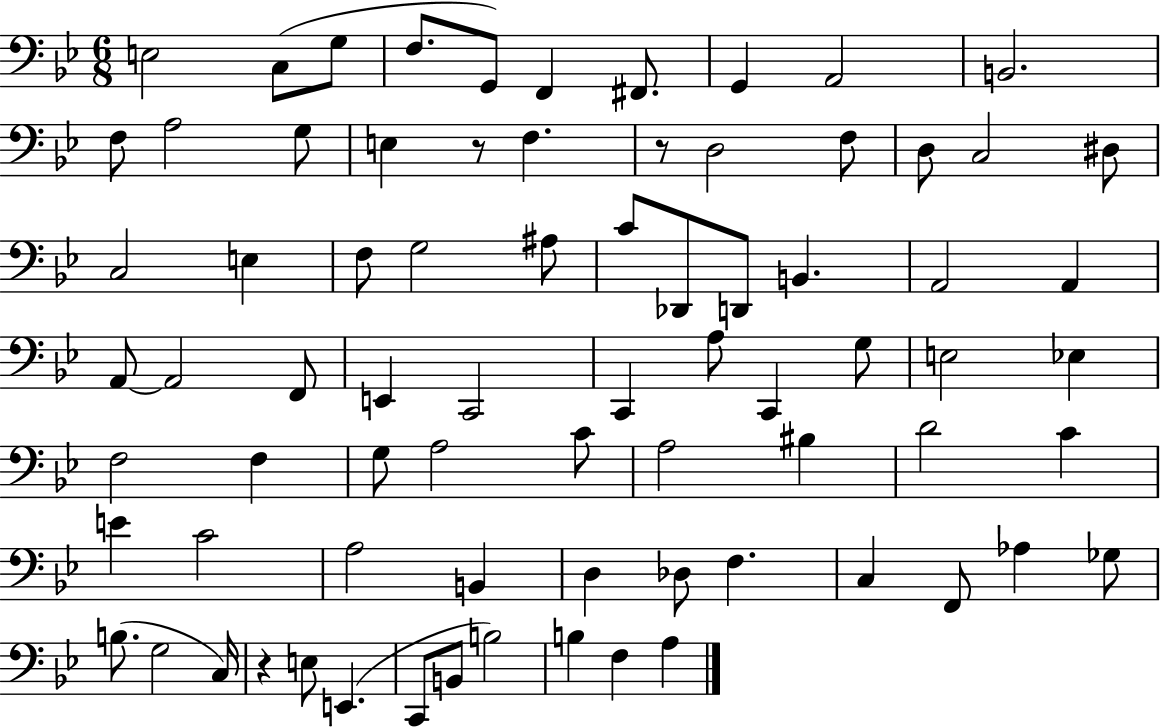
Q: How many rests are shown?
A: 3